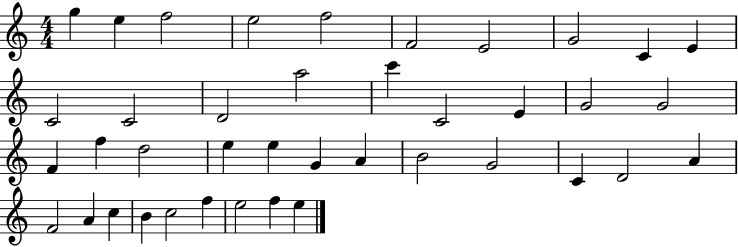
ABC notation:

X:1
T:
M:4/4
L:1/8
K:C
g2 e2 f4 | e4 f4 | F4 E4 | G4 C2 E2 |
C4 C4 | D4 a4 | c'2 C4 E2 | G4 G4 |
F2 f2 d4 | e2 e2 G2 A2 | B4 G4 | C2 D4 A2 |
F4 A2 c2 | B2 c4 f2 | e4 f2 e2 |]